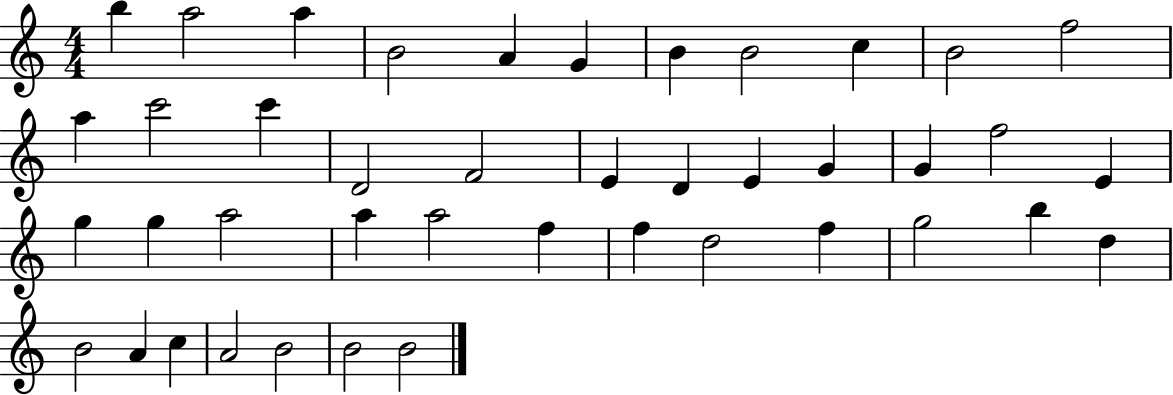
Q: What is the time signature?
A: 4/4